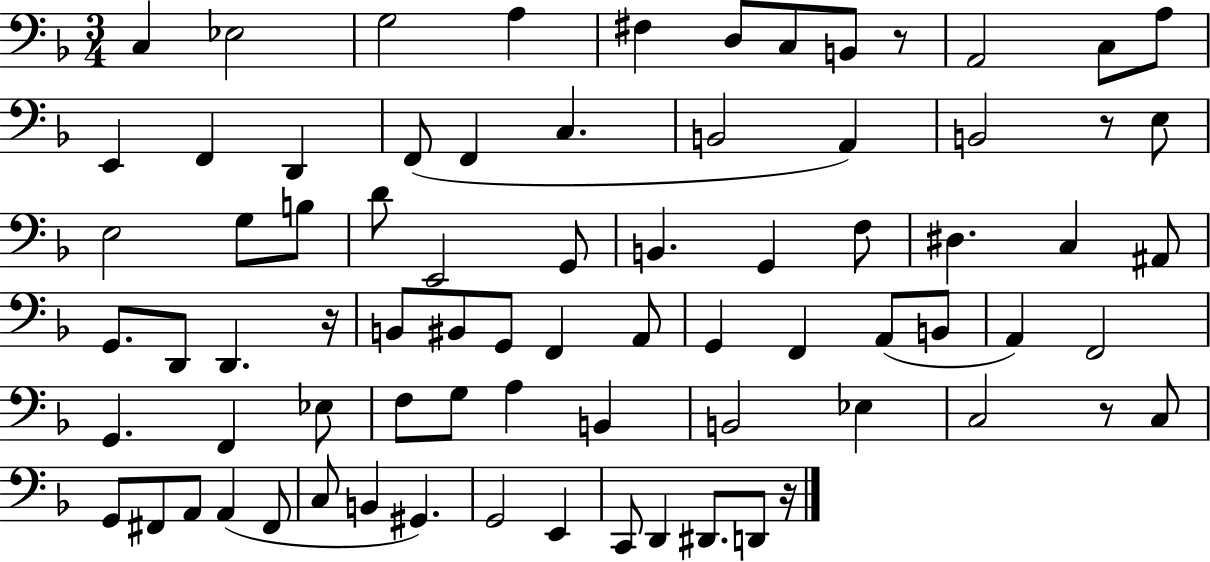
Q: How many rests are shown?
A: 5